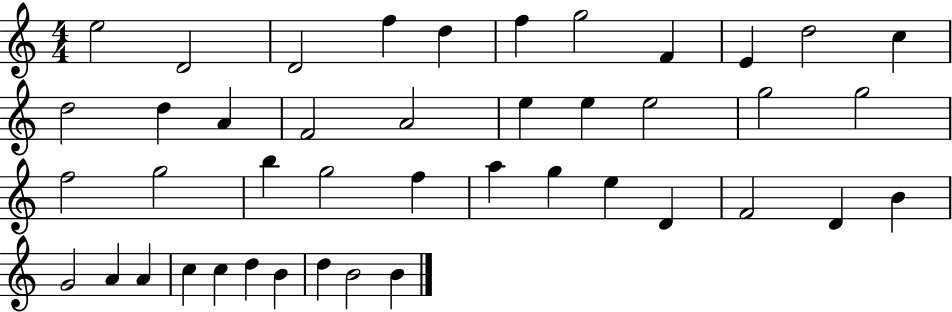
X:1
T:
M:4/4
L:1/8
K:C
e4 D4 | D4 f2 d2 | f2 g4 F2 | E2 d4 c2 |
d4 d2 A2 | F4 A4 | e2 e2 e4 | g4 g4 |
f4 g4 | b2 g4 f2 | a2 g2 e2 D2 | F4 D2 B2 |
G4 A2 A2 | c2 c2 d2 B2 | d2 B4 B2 |]